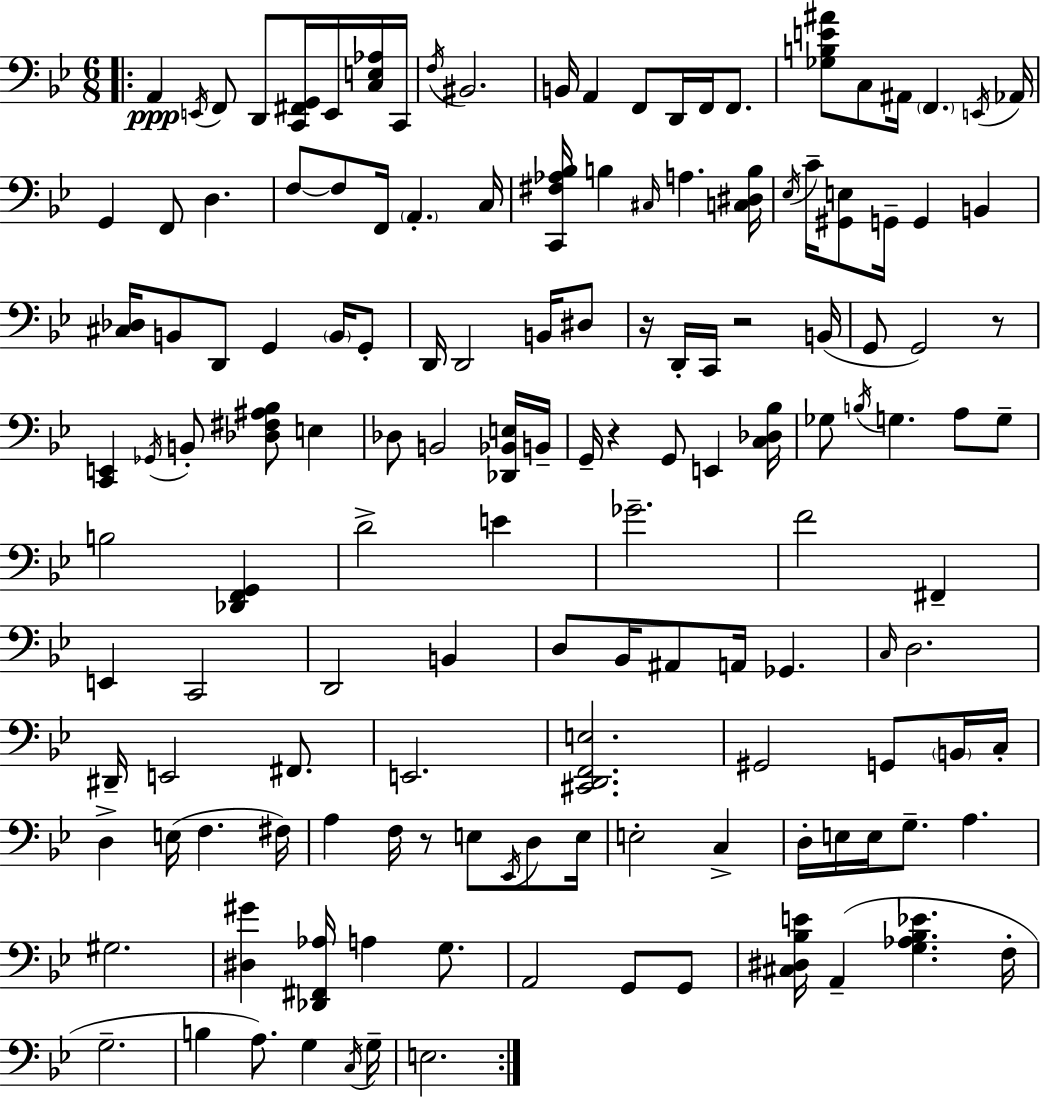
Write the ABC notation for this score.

X:1
T:
M:6/8
L:1/8
K:Gm clef=bass
|: !ppp!A,,2 {/=E,,/2} F,, D,, [C,,^F,,G,,]/2 =E,,/2 [C,=E,_A,]/2 C,,/2 | {/F,/2} ^B,,6 | =B,,/2 A,,2 F,, D,,/2 F,,/2 F,,3/2 | [_G,=B,=E^A] C, ^A,,/2 F,,3 {/=E,,/2} _A,,/2 |
G,,2 F,, D,3 | F,- F, F,,/2 .A,,3 C,/2 | [C,,^F,_A,B,]/2 =B,2 {^C,/2} =A,3 [=C,^D,=B,]/2 | {/E,/2} !tenuto!C/2 [^G,,=E,] !tenuto!=G,,/2 =G,,2 =B,,2 |
[^C,_D,]/2 =B,, =D,, G,,2 =B,,/2 .G,, | D,,/2 D,,4 =B,,/2 ^D, | z/2 .D,,/2 C,,/2 z4 (=B,,/2 | G,, G,,4) z |
[C,,=E,,]2 {/_G,,/2} .=B,, [_D,^F,^A,_B,] =E,2 | _D, =B,,4 [_D,,_B,,=E,]/2 !tenuto!=B,,/2 | !tenuto!G,,/2 z2 G,, =E,,2 [C,_D,B,]/2 | _G, {/=B,/2} =G,3 A, !tenuto!=G, |
=B,4 [_D,,F,,G,,]2 | !accent!D4 =E2 | !tenuto!_G6 | F4 !tenuto!^F,,2 |
=E,,2 C,,4 | D,,4 =B,,2 | D, B,,/2 ^A,, =A,,/2 _G,,3 | {C,/2} D,6 |
!tenuto!^D,,/2 =E,,4 ^F,,3/2 | =E,,6 | [^C,,D,,F,,=E,]6 | ^G,,4 =G,, =B,,/2 .C,/2 |
!accent!D,2 (=E,/2 F,3 ^F,/2) | A,2 F,/2 z =E, {/_E,,/2} D, =E,/2 | .=E,4 !accent!C,2 | .D,/2 =E,/2 =E,/2 !tenuto!G,3/2 A,3 |
^G,6 | [^D,^G]2 [_D,,^F,,_A,]/2 =A,2 =G,3/2 | A,,4 G,, G,, | [^C,^D,B,=E]/2 (!tenuto!A,,2 [G,_A,B,_E]3 .F,/2 |
!tenuto!G,6 | =B,2 A,3/2) G,2 {/C,/2} !tenuto!G,/2 | =E,6 :|